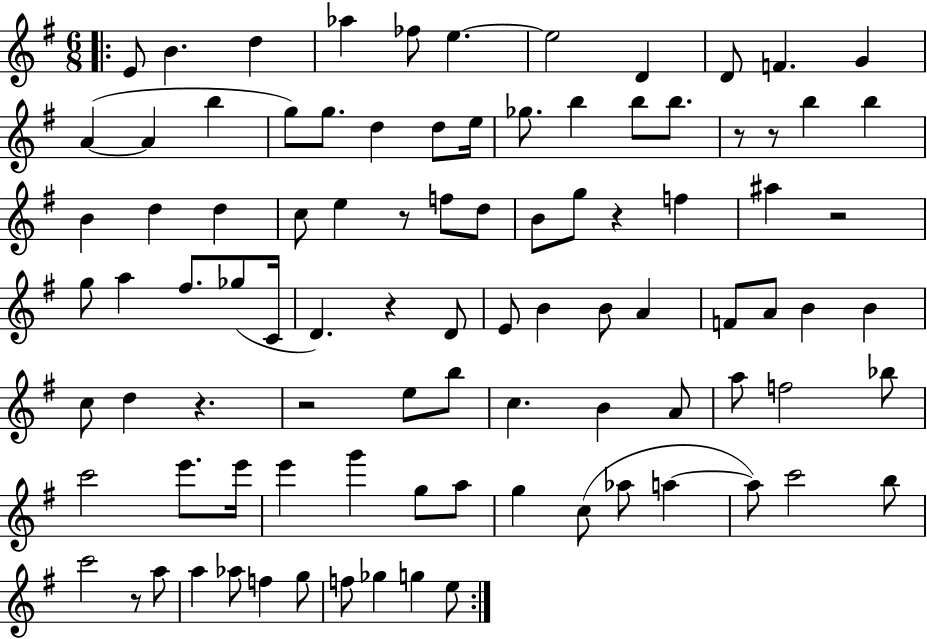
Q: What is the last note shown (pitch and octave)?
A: E5